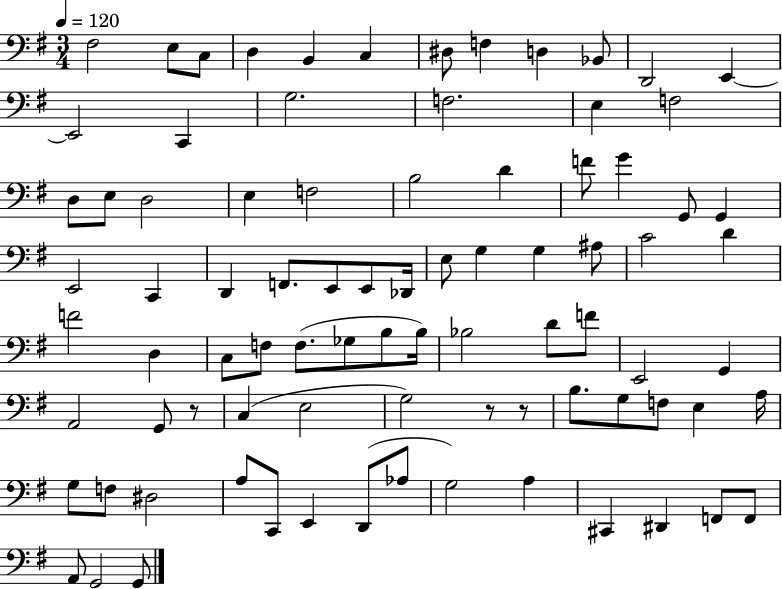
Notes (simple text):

F#3/h E3/e C3/e D3/q B2/q C3/q D#3/e F3/q D3/q Bb2/e D2/h E2/q E2/h C2/q G3/h. F3/h. E3/q F3/h D3/e E3/e D3/h E3/q F3/h B3/h D4/q F4/e G4/q G2/e G2/q E2/h C2/q D2/q F2/e. E2/e E2/e Db2/s E3/e G3/q G3/q A#3/e C4/h D4/q F4/h D3/q C3/e F3/e F3/e. Gb3/e B3/e B3/s Bb3/h D4/e F4/e E2/h G2/q A2/h G2/e R/e C3/q E3/h G3/h R/e R/e B3/e. G3/e F3/e E3/q A3/s G3/e F3/e D#3/h A3/e C2/e E2/q D2/e Ab3/e G3/h A3/q C#2/q D#2/q F2/e F2/e A2/e G2/h G2/e